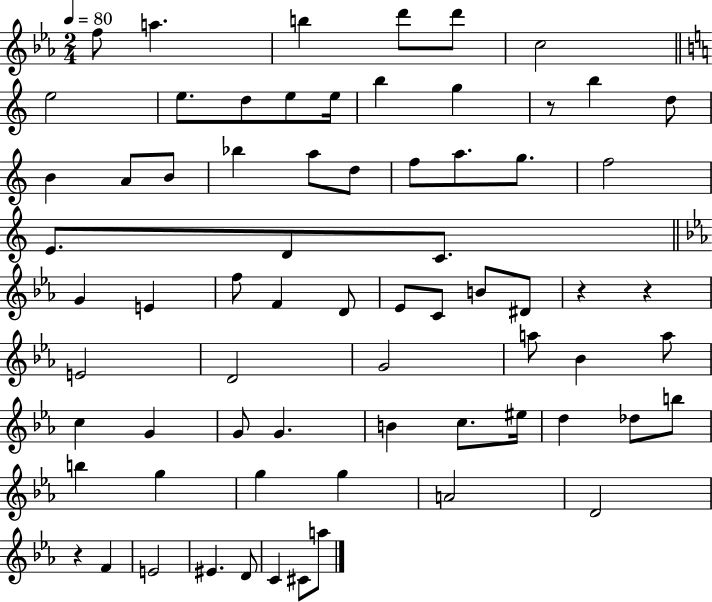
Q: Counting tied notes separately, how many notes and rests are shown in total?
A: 70